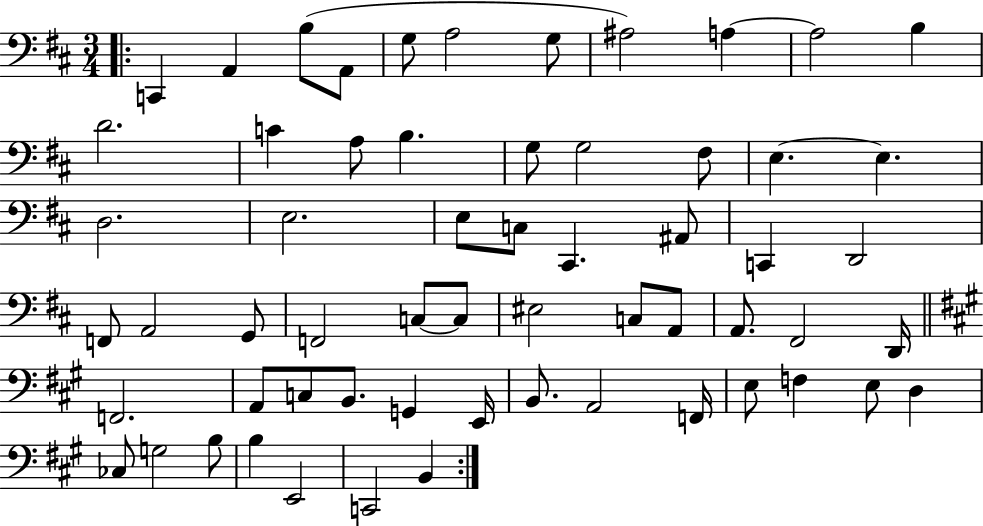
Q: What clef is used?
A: bass